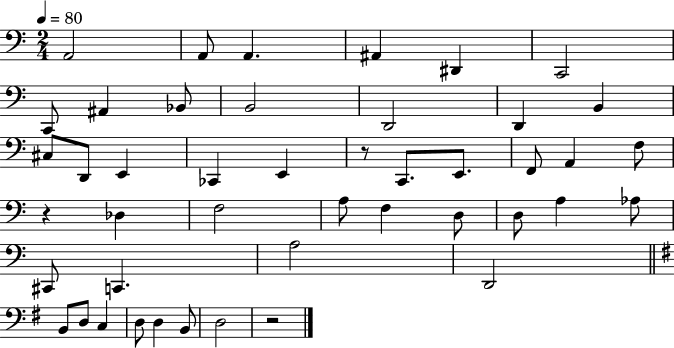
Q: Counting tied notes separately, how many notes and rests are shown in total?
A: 45